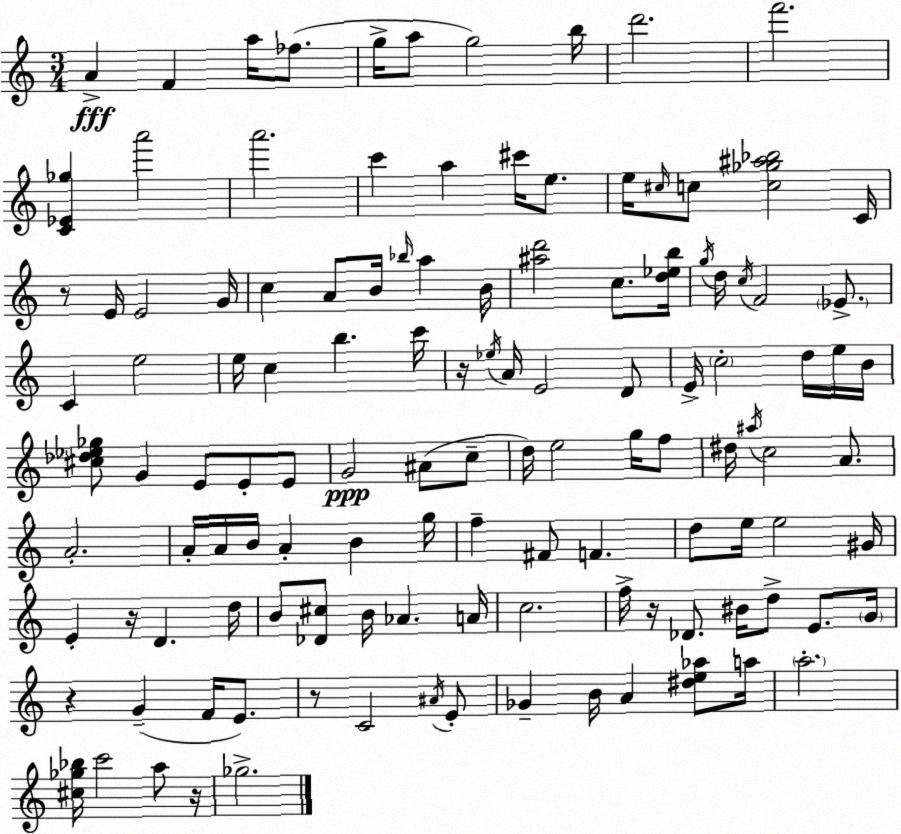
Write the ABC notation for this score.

X:1
T:
M:3/4
L:1/8
K:Am
!fff!!accent!A2 F2 a/2 (_f3/2 | !accent!g/2 a g4) b/2 | d'6 | f'6 |
[C_E_g]2 a'4 | a'6 | c'2 a2 ^c'/2 e3/2 | e/2 {^c/2} =c [=c_g^a_b]4 =C/2 |
z E/2 E4 G/2 | c2 A B/2 {_b/2} a2 =B/2 | [^ad']4 c3/2 [d_eb]/2 | {/g/2} d/2 {/c/2} F4 !accent!_E3/2 |
C2 e4 | e/2 c2 b3 c'/2 | z/2 {/_e/2} A/2 =E4 D | !accent!E/2 .c4 d/2 e/2 B/2 |
[^c_d_e_g] =G2 =E .=E =E | !ppp!G4 (^A !tenuto!c | d/2) e4 g/2 f | ^d/2 {/^a/2} c4 =A3/2 |
.A6 | .A/2 A/2 B/2 .A2 B2 g/2 | !tenuto!f2 ^F =F3 | d e/2 e4 ^G/2 |
.E2 z/2 D3 d/2 | B [_D^c] B/2 _A3 =A/2 | c6 | !accent!f/2 z/2 _D3/2 ^B/2 !accent!=d E3/2 G/2 |
z2 (!tenuto!G2 F/2 E3/2) | z C4 {/^A/2} .E | !tenuto!_G2 B/2 A2 [^de_a] =a/2 | .a6 |
[^c_g_b]/2 =c'4 a z/2 | !accent!_g6 |]